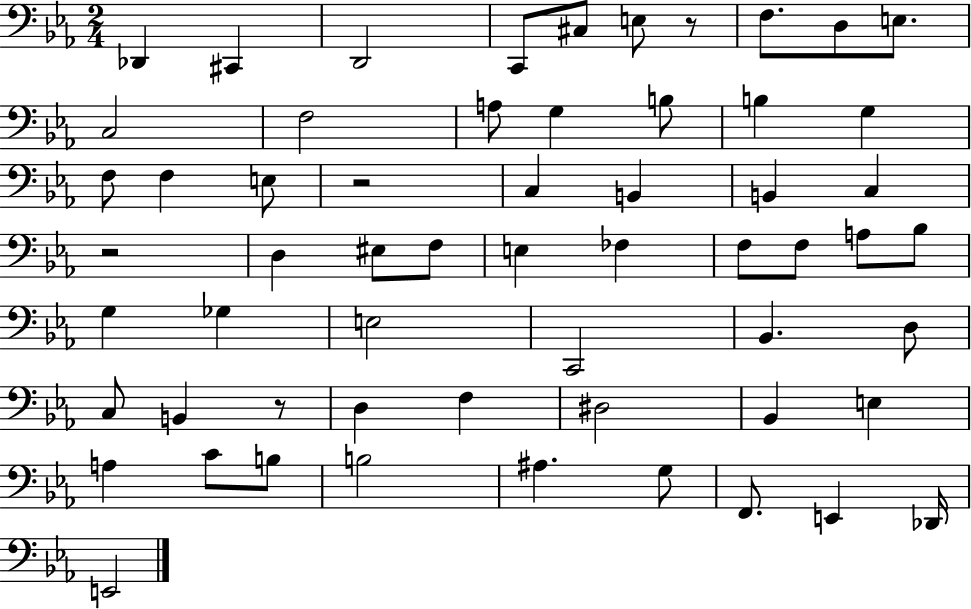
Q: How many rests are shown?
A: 4